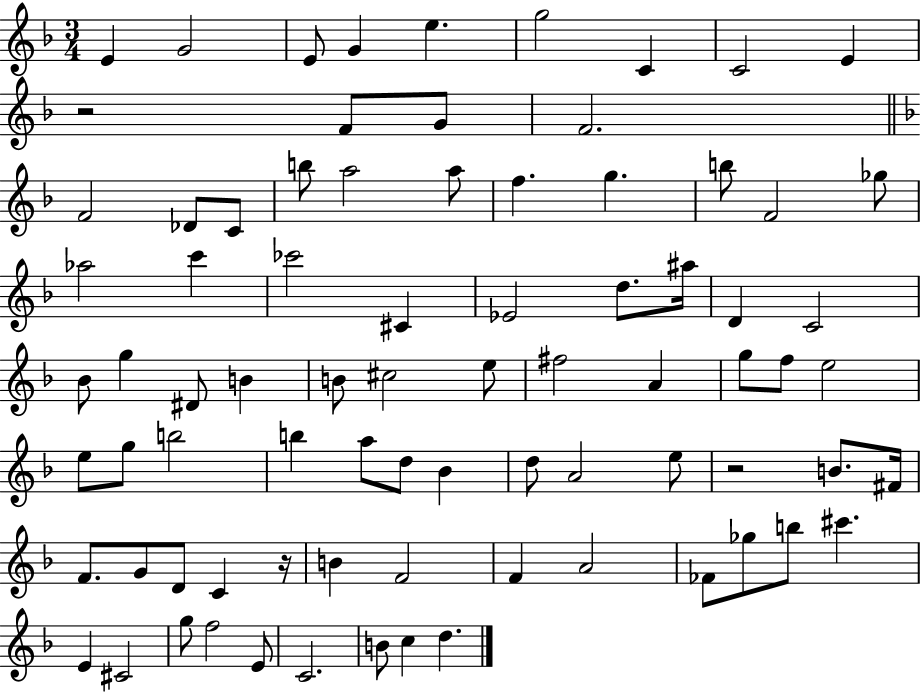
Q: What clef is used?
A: treble